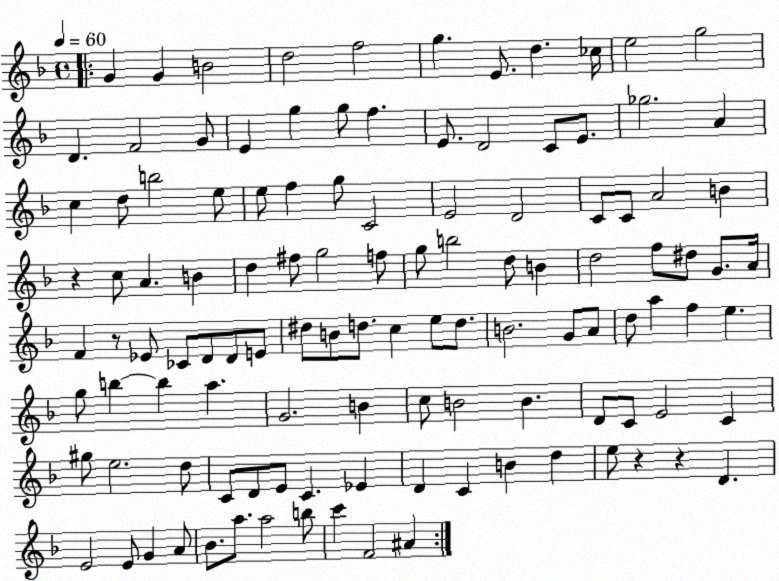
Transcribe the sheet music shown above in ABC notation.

X:1
T:
M:C
L:1/8
Q:1/4=60
K:F
|: G2 G2 =B4 | d4 f4 | g3 E3/2 d3 _c/2 | e4 g4 |
D3 F4 G | E2 g2 g f3 | E3/2 D4 C E3/2 | _g6 A2 |
c2 d =b4 e | e f2 g C4 | E4 D4 | C C A4 =B2 |
z2 c A3 =B2 | d2 ^f g4 =f | g =b4 d =B2 | d4 f ^d G3/2 A/2 |
F2 z _E _C D D =E | ^d =B =d3/2 c2 e =d3/2 | =B6 G A | d a2 f2 e3 |
g =b2- =b2 a3 | G6 =B2 | c =B4 =B3 | D C E4 C2 |
^g e6 d | C D E C3 _E2 | D2 C2 =B2 d2 | e z2 z2 D3 |
E4 E G2 A | B3/2 a3/2 a4 =b | c'2 F4 ^A2 :|